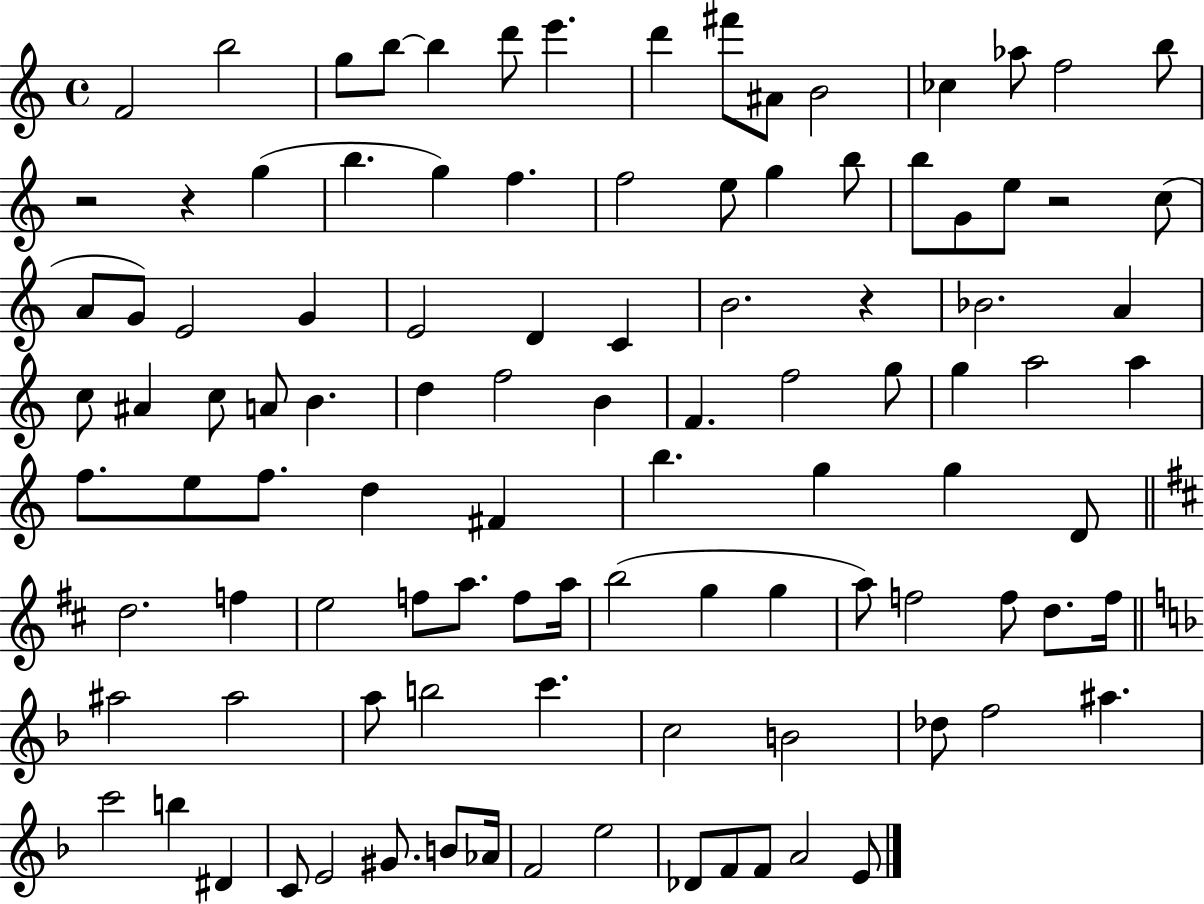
X:1
T:
M:C
L:1/8
K:C
F4 b4 | g b- b2 d' e'3 | d'2 ^f' ^A B4 | _c2 _a f4 b |
z4 z2 (g2 | b3 g2) f3 | f4 e g2 b | b G e z4 (c |
A G) E4 G2 | E4 D2 C2 | B6 z2 | _B6 A2 |
c ^A2 c =A B3 | d2 f4 B2 | F3 f4 g | g2 a4 a2 |
f3/2 e f3/2 d2 ^F2 | b3 g2 g2 D ||
K:D
d6 =f2 | e4 =f a3/2 =f a/2 | (b4 g2 g2 | a) =f4 =f d3/2 =f/2 ||
K:Dm
^a4 ^a4 | a =b4 c'3 | c4 =B4 | _d f4 ^a3 |
c'4 =b2 ^D2 | C E4 ^G3/2 =B _A/2 | F4 e4 | _D F F A4 E |]